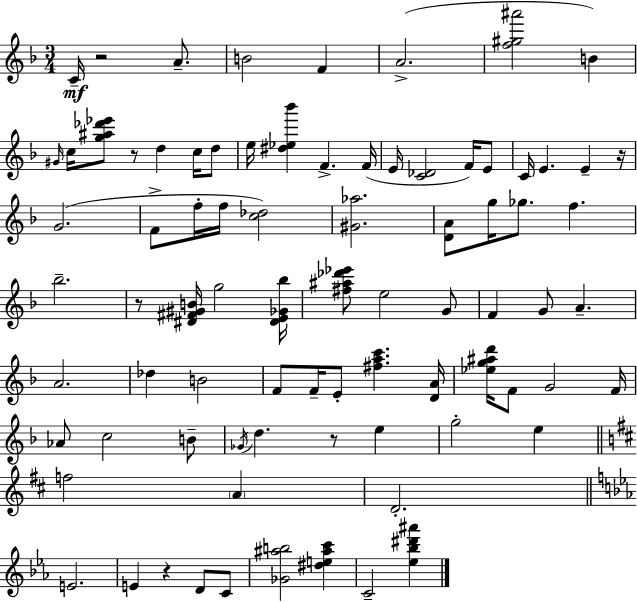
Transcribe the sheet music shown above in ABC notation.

X:1
T:
M:3/4
L:1/8
K:F
!mf!!tenuto!C/2 z4 !tenuto!A3/2 | =B4 F2 | (!accent!A6 | [f^g^a']4 =B2) |
{^G/2} c/2 [=g^a_d'_e'] z =d2 c/2 =d | e/2 [^d_eb']2 !accent!F3 (F/2 | E/2 [C_D]4 F/2) E | C/2 E3 !tenuto!E2 z/2 |
(G6 | !accent!F .f/2 f/2 [c_d]4) | [^G_a]6 | [DA] g/2 _g3/2 f3 |
!tenuto!b6 | z [^D^F^G=B]/2 =g4 [^DE_G_b]/2 | [^f^a_d'_e'] =e4 G | F2 G !tenuto!A3 |
A6 | _d2 =B4 | F !tenuto!F/2 .E [^fac']3 [DA]/2 | [_eg^ad']/2 F G4 F/2 |
_A c4 !tenuto!=B | {/_G/2} d3 z e2 | .g4 e2 ||
K:D
=f4 A2 | .D6 ||
K:Eb
=E6 | =E2 z2 D C | [_G^a=b]4 [^d=e^ac']2 | !tenuto!C4 [eb^d'^a']2 |]